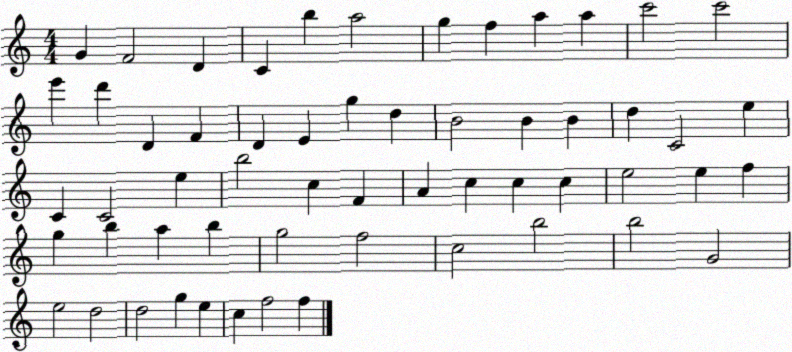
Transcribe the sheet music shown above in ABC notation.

X:1
T:
M:4/4
L:1/8
K:C
G2 F4 D2 | C2 b2 a4 | g2 f2 a2 a2 | c'4 c'4 |
e'2 d'2 D2 F2 | D2 E2 g2 d2 | B4 B2 B2 | d2 C4 e2 |
C2 C4 e2 | b4 c2 F2 | A2 c2 c2 c2 | e4 e2 f2 |
g2 b2 a2 b2 | g4 f4 | c4 b4 | b4 G4 |
e4 d4 | d4 g2 e2 | c2 f4 f2 |]